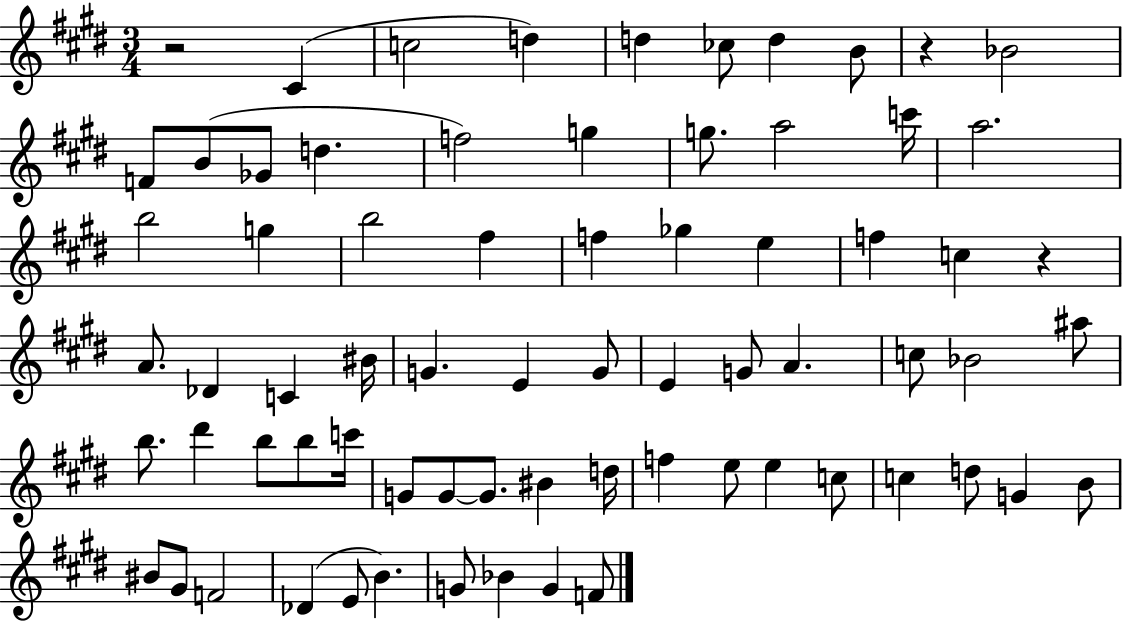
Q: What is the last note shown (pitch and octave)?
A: F4